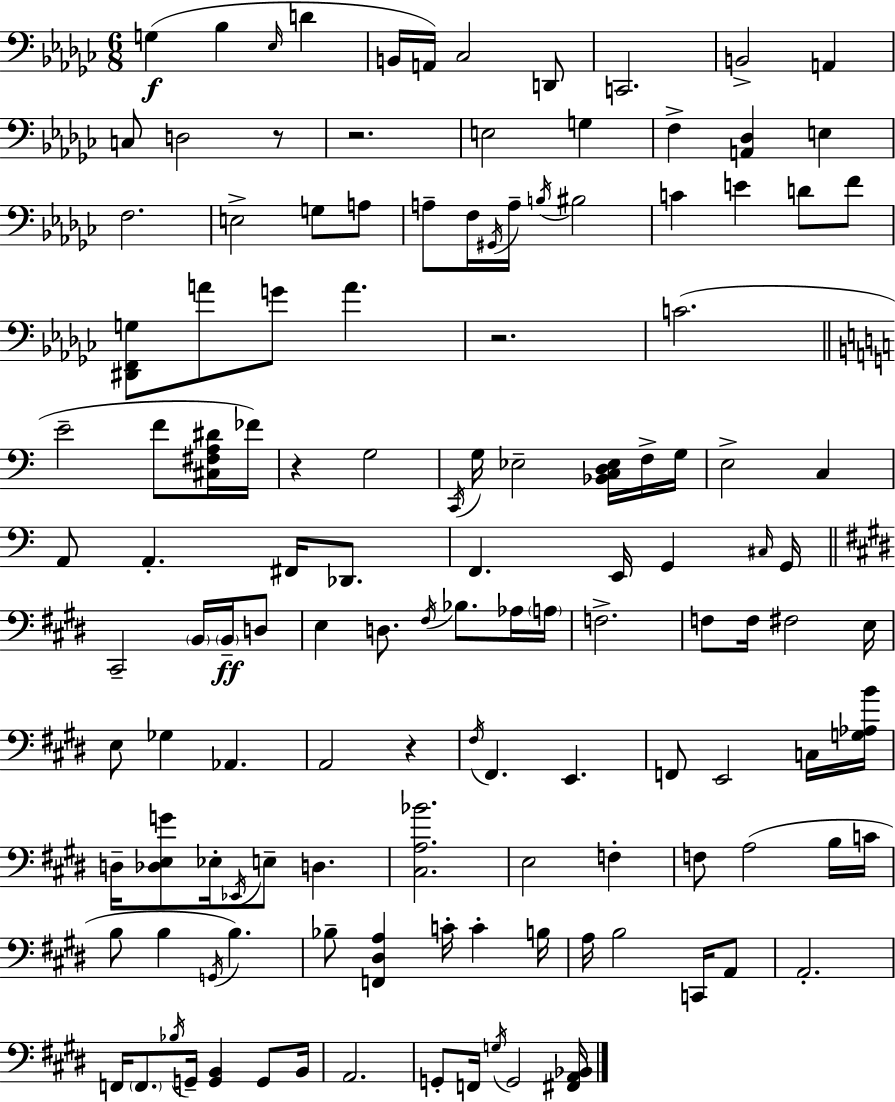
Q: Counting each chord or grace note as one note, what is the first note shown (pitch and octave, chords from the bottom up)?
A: G3